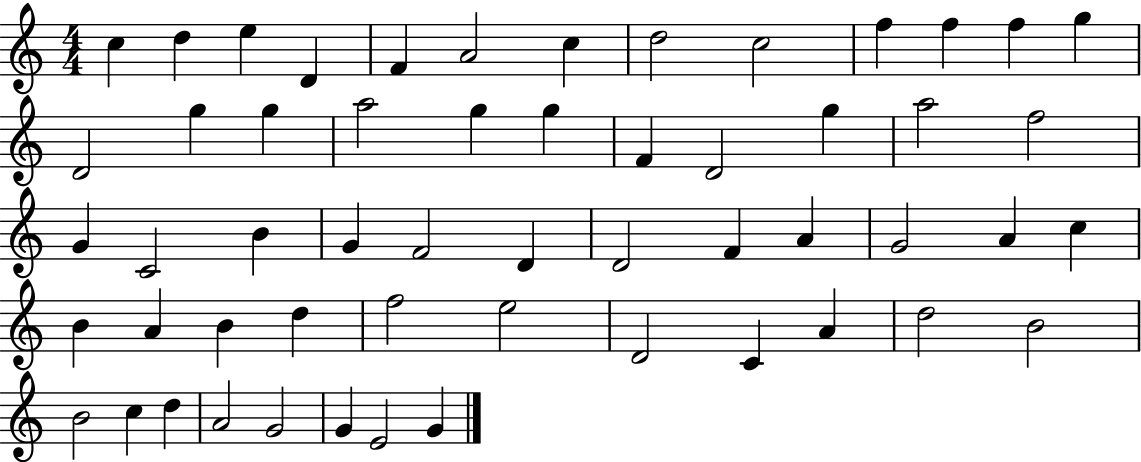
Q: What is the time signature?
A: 4/4